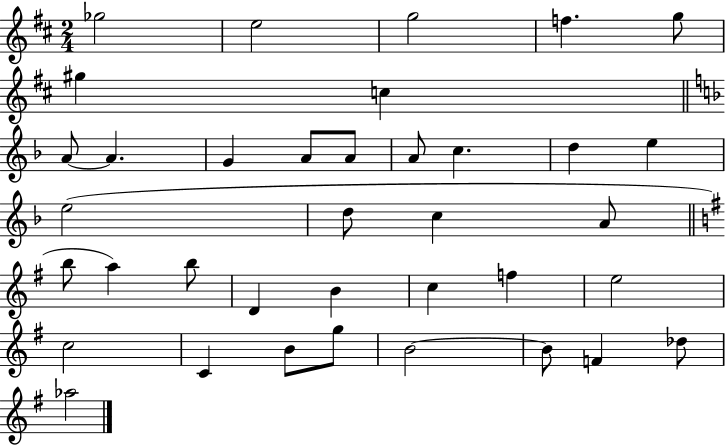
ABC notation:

X:1
T:
M:2/4
L:1/8
K:D
_g4 | e4 | g4 | =f3 g |
^g2 =c2 ||
K:F
A- A3 | G2 A A | A c3 | d2 e2 |
(e4 | d c2 A ||
K:G
b a2) b | D2 B2 | c2 =f2 | e4 |
c4 | C2 B g | B4- | B =F2 _d |
_a4 |]